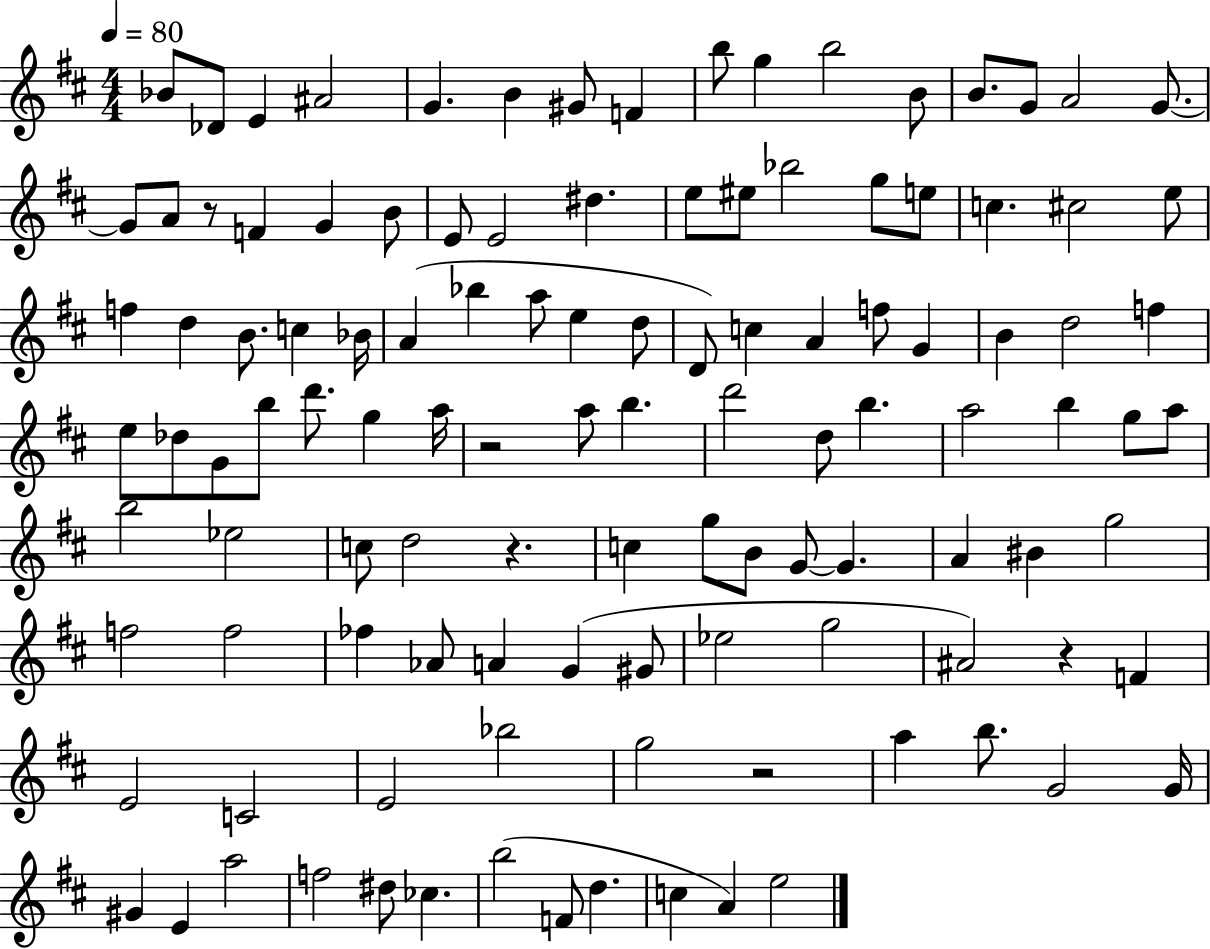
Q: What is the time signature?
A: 4/4